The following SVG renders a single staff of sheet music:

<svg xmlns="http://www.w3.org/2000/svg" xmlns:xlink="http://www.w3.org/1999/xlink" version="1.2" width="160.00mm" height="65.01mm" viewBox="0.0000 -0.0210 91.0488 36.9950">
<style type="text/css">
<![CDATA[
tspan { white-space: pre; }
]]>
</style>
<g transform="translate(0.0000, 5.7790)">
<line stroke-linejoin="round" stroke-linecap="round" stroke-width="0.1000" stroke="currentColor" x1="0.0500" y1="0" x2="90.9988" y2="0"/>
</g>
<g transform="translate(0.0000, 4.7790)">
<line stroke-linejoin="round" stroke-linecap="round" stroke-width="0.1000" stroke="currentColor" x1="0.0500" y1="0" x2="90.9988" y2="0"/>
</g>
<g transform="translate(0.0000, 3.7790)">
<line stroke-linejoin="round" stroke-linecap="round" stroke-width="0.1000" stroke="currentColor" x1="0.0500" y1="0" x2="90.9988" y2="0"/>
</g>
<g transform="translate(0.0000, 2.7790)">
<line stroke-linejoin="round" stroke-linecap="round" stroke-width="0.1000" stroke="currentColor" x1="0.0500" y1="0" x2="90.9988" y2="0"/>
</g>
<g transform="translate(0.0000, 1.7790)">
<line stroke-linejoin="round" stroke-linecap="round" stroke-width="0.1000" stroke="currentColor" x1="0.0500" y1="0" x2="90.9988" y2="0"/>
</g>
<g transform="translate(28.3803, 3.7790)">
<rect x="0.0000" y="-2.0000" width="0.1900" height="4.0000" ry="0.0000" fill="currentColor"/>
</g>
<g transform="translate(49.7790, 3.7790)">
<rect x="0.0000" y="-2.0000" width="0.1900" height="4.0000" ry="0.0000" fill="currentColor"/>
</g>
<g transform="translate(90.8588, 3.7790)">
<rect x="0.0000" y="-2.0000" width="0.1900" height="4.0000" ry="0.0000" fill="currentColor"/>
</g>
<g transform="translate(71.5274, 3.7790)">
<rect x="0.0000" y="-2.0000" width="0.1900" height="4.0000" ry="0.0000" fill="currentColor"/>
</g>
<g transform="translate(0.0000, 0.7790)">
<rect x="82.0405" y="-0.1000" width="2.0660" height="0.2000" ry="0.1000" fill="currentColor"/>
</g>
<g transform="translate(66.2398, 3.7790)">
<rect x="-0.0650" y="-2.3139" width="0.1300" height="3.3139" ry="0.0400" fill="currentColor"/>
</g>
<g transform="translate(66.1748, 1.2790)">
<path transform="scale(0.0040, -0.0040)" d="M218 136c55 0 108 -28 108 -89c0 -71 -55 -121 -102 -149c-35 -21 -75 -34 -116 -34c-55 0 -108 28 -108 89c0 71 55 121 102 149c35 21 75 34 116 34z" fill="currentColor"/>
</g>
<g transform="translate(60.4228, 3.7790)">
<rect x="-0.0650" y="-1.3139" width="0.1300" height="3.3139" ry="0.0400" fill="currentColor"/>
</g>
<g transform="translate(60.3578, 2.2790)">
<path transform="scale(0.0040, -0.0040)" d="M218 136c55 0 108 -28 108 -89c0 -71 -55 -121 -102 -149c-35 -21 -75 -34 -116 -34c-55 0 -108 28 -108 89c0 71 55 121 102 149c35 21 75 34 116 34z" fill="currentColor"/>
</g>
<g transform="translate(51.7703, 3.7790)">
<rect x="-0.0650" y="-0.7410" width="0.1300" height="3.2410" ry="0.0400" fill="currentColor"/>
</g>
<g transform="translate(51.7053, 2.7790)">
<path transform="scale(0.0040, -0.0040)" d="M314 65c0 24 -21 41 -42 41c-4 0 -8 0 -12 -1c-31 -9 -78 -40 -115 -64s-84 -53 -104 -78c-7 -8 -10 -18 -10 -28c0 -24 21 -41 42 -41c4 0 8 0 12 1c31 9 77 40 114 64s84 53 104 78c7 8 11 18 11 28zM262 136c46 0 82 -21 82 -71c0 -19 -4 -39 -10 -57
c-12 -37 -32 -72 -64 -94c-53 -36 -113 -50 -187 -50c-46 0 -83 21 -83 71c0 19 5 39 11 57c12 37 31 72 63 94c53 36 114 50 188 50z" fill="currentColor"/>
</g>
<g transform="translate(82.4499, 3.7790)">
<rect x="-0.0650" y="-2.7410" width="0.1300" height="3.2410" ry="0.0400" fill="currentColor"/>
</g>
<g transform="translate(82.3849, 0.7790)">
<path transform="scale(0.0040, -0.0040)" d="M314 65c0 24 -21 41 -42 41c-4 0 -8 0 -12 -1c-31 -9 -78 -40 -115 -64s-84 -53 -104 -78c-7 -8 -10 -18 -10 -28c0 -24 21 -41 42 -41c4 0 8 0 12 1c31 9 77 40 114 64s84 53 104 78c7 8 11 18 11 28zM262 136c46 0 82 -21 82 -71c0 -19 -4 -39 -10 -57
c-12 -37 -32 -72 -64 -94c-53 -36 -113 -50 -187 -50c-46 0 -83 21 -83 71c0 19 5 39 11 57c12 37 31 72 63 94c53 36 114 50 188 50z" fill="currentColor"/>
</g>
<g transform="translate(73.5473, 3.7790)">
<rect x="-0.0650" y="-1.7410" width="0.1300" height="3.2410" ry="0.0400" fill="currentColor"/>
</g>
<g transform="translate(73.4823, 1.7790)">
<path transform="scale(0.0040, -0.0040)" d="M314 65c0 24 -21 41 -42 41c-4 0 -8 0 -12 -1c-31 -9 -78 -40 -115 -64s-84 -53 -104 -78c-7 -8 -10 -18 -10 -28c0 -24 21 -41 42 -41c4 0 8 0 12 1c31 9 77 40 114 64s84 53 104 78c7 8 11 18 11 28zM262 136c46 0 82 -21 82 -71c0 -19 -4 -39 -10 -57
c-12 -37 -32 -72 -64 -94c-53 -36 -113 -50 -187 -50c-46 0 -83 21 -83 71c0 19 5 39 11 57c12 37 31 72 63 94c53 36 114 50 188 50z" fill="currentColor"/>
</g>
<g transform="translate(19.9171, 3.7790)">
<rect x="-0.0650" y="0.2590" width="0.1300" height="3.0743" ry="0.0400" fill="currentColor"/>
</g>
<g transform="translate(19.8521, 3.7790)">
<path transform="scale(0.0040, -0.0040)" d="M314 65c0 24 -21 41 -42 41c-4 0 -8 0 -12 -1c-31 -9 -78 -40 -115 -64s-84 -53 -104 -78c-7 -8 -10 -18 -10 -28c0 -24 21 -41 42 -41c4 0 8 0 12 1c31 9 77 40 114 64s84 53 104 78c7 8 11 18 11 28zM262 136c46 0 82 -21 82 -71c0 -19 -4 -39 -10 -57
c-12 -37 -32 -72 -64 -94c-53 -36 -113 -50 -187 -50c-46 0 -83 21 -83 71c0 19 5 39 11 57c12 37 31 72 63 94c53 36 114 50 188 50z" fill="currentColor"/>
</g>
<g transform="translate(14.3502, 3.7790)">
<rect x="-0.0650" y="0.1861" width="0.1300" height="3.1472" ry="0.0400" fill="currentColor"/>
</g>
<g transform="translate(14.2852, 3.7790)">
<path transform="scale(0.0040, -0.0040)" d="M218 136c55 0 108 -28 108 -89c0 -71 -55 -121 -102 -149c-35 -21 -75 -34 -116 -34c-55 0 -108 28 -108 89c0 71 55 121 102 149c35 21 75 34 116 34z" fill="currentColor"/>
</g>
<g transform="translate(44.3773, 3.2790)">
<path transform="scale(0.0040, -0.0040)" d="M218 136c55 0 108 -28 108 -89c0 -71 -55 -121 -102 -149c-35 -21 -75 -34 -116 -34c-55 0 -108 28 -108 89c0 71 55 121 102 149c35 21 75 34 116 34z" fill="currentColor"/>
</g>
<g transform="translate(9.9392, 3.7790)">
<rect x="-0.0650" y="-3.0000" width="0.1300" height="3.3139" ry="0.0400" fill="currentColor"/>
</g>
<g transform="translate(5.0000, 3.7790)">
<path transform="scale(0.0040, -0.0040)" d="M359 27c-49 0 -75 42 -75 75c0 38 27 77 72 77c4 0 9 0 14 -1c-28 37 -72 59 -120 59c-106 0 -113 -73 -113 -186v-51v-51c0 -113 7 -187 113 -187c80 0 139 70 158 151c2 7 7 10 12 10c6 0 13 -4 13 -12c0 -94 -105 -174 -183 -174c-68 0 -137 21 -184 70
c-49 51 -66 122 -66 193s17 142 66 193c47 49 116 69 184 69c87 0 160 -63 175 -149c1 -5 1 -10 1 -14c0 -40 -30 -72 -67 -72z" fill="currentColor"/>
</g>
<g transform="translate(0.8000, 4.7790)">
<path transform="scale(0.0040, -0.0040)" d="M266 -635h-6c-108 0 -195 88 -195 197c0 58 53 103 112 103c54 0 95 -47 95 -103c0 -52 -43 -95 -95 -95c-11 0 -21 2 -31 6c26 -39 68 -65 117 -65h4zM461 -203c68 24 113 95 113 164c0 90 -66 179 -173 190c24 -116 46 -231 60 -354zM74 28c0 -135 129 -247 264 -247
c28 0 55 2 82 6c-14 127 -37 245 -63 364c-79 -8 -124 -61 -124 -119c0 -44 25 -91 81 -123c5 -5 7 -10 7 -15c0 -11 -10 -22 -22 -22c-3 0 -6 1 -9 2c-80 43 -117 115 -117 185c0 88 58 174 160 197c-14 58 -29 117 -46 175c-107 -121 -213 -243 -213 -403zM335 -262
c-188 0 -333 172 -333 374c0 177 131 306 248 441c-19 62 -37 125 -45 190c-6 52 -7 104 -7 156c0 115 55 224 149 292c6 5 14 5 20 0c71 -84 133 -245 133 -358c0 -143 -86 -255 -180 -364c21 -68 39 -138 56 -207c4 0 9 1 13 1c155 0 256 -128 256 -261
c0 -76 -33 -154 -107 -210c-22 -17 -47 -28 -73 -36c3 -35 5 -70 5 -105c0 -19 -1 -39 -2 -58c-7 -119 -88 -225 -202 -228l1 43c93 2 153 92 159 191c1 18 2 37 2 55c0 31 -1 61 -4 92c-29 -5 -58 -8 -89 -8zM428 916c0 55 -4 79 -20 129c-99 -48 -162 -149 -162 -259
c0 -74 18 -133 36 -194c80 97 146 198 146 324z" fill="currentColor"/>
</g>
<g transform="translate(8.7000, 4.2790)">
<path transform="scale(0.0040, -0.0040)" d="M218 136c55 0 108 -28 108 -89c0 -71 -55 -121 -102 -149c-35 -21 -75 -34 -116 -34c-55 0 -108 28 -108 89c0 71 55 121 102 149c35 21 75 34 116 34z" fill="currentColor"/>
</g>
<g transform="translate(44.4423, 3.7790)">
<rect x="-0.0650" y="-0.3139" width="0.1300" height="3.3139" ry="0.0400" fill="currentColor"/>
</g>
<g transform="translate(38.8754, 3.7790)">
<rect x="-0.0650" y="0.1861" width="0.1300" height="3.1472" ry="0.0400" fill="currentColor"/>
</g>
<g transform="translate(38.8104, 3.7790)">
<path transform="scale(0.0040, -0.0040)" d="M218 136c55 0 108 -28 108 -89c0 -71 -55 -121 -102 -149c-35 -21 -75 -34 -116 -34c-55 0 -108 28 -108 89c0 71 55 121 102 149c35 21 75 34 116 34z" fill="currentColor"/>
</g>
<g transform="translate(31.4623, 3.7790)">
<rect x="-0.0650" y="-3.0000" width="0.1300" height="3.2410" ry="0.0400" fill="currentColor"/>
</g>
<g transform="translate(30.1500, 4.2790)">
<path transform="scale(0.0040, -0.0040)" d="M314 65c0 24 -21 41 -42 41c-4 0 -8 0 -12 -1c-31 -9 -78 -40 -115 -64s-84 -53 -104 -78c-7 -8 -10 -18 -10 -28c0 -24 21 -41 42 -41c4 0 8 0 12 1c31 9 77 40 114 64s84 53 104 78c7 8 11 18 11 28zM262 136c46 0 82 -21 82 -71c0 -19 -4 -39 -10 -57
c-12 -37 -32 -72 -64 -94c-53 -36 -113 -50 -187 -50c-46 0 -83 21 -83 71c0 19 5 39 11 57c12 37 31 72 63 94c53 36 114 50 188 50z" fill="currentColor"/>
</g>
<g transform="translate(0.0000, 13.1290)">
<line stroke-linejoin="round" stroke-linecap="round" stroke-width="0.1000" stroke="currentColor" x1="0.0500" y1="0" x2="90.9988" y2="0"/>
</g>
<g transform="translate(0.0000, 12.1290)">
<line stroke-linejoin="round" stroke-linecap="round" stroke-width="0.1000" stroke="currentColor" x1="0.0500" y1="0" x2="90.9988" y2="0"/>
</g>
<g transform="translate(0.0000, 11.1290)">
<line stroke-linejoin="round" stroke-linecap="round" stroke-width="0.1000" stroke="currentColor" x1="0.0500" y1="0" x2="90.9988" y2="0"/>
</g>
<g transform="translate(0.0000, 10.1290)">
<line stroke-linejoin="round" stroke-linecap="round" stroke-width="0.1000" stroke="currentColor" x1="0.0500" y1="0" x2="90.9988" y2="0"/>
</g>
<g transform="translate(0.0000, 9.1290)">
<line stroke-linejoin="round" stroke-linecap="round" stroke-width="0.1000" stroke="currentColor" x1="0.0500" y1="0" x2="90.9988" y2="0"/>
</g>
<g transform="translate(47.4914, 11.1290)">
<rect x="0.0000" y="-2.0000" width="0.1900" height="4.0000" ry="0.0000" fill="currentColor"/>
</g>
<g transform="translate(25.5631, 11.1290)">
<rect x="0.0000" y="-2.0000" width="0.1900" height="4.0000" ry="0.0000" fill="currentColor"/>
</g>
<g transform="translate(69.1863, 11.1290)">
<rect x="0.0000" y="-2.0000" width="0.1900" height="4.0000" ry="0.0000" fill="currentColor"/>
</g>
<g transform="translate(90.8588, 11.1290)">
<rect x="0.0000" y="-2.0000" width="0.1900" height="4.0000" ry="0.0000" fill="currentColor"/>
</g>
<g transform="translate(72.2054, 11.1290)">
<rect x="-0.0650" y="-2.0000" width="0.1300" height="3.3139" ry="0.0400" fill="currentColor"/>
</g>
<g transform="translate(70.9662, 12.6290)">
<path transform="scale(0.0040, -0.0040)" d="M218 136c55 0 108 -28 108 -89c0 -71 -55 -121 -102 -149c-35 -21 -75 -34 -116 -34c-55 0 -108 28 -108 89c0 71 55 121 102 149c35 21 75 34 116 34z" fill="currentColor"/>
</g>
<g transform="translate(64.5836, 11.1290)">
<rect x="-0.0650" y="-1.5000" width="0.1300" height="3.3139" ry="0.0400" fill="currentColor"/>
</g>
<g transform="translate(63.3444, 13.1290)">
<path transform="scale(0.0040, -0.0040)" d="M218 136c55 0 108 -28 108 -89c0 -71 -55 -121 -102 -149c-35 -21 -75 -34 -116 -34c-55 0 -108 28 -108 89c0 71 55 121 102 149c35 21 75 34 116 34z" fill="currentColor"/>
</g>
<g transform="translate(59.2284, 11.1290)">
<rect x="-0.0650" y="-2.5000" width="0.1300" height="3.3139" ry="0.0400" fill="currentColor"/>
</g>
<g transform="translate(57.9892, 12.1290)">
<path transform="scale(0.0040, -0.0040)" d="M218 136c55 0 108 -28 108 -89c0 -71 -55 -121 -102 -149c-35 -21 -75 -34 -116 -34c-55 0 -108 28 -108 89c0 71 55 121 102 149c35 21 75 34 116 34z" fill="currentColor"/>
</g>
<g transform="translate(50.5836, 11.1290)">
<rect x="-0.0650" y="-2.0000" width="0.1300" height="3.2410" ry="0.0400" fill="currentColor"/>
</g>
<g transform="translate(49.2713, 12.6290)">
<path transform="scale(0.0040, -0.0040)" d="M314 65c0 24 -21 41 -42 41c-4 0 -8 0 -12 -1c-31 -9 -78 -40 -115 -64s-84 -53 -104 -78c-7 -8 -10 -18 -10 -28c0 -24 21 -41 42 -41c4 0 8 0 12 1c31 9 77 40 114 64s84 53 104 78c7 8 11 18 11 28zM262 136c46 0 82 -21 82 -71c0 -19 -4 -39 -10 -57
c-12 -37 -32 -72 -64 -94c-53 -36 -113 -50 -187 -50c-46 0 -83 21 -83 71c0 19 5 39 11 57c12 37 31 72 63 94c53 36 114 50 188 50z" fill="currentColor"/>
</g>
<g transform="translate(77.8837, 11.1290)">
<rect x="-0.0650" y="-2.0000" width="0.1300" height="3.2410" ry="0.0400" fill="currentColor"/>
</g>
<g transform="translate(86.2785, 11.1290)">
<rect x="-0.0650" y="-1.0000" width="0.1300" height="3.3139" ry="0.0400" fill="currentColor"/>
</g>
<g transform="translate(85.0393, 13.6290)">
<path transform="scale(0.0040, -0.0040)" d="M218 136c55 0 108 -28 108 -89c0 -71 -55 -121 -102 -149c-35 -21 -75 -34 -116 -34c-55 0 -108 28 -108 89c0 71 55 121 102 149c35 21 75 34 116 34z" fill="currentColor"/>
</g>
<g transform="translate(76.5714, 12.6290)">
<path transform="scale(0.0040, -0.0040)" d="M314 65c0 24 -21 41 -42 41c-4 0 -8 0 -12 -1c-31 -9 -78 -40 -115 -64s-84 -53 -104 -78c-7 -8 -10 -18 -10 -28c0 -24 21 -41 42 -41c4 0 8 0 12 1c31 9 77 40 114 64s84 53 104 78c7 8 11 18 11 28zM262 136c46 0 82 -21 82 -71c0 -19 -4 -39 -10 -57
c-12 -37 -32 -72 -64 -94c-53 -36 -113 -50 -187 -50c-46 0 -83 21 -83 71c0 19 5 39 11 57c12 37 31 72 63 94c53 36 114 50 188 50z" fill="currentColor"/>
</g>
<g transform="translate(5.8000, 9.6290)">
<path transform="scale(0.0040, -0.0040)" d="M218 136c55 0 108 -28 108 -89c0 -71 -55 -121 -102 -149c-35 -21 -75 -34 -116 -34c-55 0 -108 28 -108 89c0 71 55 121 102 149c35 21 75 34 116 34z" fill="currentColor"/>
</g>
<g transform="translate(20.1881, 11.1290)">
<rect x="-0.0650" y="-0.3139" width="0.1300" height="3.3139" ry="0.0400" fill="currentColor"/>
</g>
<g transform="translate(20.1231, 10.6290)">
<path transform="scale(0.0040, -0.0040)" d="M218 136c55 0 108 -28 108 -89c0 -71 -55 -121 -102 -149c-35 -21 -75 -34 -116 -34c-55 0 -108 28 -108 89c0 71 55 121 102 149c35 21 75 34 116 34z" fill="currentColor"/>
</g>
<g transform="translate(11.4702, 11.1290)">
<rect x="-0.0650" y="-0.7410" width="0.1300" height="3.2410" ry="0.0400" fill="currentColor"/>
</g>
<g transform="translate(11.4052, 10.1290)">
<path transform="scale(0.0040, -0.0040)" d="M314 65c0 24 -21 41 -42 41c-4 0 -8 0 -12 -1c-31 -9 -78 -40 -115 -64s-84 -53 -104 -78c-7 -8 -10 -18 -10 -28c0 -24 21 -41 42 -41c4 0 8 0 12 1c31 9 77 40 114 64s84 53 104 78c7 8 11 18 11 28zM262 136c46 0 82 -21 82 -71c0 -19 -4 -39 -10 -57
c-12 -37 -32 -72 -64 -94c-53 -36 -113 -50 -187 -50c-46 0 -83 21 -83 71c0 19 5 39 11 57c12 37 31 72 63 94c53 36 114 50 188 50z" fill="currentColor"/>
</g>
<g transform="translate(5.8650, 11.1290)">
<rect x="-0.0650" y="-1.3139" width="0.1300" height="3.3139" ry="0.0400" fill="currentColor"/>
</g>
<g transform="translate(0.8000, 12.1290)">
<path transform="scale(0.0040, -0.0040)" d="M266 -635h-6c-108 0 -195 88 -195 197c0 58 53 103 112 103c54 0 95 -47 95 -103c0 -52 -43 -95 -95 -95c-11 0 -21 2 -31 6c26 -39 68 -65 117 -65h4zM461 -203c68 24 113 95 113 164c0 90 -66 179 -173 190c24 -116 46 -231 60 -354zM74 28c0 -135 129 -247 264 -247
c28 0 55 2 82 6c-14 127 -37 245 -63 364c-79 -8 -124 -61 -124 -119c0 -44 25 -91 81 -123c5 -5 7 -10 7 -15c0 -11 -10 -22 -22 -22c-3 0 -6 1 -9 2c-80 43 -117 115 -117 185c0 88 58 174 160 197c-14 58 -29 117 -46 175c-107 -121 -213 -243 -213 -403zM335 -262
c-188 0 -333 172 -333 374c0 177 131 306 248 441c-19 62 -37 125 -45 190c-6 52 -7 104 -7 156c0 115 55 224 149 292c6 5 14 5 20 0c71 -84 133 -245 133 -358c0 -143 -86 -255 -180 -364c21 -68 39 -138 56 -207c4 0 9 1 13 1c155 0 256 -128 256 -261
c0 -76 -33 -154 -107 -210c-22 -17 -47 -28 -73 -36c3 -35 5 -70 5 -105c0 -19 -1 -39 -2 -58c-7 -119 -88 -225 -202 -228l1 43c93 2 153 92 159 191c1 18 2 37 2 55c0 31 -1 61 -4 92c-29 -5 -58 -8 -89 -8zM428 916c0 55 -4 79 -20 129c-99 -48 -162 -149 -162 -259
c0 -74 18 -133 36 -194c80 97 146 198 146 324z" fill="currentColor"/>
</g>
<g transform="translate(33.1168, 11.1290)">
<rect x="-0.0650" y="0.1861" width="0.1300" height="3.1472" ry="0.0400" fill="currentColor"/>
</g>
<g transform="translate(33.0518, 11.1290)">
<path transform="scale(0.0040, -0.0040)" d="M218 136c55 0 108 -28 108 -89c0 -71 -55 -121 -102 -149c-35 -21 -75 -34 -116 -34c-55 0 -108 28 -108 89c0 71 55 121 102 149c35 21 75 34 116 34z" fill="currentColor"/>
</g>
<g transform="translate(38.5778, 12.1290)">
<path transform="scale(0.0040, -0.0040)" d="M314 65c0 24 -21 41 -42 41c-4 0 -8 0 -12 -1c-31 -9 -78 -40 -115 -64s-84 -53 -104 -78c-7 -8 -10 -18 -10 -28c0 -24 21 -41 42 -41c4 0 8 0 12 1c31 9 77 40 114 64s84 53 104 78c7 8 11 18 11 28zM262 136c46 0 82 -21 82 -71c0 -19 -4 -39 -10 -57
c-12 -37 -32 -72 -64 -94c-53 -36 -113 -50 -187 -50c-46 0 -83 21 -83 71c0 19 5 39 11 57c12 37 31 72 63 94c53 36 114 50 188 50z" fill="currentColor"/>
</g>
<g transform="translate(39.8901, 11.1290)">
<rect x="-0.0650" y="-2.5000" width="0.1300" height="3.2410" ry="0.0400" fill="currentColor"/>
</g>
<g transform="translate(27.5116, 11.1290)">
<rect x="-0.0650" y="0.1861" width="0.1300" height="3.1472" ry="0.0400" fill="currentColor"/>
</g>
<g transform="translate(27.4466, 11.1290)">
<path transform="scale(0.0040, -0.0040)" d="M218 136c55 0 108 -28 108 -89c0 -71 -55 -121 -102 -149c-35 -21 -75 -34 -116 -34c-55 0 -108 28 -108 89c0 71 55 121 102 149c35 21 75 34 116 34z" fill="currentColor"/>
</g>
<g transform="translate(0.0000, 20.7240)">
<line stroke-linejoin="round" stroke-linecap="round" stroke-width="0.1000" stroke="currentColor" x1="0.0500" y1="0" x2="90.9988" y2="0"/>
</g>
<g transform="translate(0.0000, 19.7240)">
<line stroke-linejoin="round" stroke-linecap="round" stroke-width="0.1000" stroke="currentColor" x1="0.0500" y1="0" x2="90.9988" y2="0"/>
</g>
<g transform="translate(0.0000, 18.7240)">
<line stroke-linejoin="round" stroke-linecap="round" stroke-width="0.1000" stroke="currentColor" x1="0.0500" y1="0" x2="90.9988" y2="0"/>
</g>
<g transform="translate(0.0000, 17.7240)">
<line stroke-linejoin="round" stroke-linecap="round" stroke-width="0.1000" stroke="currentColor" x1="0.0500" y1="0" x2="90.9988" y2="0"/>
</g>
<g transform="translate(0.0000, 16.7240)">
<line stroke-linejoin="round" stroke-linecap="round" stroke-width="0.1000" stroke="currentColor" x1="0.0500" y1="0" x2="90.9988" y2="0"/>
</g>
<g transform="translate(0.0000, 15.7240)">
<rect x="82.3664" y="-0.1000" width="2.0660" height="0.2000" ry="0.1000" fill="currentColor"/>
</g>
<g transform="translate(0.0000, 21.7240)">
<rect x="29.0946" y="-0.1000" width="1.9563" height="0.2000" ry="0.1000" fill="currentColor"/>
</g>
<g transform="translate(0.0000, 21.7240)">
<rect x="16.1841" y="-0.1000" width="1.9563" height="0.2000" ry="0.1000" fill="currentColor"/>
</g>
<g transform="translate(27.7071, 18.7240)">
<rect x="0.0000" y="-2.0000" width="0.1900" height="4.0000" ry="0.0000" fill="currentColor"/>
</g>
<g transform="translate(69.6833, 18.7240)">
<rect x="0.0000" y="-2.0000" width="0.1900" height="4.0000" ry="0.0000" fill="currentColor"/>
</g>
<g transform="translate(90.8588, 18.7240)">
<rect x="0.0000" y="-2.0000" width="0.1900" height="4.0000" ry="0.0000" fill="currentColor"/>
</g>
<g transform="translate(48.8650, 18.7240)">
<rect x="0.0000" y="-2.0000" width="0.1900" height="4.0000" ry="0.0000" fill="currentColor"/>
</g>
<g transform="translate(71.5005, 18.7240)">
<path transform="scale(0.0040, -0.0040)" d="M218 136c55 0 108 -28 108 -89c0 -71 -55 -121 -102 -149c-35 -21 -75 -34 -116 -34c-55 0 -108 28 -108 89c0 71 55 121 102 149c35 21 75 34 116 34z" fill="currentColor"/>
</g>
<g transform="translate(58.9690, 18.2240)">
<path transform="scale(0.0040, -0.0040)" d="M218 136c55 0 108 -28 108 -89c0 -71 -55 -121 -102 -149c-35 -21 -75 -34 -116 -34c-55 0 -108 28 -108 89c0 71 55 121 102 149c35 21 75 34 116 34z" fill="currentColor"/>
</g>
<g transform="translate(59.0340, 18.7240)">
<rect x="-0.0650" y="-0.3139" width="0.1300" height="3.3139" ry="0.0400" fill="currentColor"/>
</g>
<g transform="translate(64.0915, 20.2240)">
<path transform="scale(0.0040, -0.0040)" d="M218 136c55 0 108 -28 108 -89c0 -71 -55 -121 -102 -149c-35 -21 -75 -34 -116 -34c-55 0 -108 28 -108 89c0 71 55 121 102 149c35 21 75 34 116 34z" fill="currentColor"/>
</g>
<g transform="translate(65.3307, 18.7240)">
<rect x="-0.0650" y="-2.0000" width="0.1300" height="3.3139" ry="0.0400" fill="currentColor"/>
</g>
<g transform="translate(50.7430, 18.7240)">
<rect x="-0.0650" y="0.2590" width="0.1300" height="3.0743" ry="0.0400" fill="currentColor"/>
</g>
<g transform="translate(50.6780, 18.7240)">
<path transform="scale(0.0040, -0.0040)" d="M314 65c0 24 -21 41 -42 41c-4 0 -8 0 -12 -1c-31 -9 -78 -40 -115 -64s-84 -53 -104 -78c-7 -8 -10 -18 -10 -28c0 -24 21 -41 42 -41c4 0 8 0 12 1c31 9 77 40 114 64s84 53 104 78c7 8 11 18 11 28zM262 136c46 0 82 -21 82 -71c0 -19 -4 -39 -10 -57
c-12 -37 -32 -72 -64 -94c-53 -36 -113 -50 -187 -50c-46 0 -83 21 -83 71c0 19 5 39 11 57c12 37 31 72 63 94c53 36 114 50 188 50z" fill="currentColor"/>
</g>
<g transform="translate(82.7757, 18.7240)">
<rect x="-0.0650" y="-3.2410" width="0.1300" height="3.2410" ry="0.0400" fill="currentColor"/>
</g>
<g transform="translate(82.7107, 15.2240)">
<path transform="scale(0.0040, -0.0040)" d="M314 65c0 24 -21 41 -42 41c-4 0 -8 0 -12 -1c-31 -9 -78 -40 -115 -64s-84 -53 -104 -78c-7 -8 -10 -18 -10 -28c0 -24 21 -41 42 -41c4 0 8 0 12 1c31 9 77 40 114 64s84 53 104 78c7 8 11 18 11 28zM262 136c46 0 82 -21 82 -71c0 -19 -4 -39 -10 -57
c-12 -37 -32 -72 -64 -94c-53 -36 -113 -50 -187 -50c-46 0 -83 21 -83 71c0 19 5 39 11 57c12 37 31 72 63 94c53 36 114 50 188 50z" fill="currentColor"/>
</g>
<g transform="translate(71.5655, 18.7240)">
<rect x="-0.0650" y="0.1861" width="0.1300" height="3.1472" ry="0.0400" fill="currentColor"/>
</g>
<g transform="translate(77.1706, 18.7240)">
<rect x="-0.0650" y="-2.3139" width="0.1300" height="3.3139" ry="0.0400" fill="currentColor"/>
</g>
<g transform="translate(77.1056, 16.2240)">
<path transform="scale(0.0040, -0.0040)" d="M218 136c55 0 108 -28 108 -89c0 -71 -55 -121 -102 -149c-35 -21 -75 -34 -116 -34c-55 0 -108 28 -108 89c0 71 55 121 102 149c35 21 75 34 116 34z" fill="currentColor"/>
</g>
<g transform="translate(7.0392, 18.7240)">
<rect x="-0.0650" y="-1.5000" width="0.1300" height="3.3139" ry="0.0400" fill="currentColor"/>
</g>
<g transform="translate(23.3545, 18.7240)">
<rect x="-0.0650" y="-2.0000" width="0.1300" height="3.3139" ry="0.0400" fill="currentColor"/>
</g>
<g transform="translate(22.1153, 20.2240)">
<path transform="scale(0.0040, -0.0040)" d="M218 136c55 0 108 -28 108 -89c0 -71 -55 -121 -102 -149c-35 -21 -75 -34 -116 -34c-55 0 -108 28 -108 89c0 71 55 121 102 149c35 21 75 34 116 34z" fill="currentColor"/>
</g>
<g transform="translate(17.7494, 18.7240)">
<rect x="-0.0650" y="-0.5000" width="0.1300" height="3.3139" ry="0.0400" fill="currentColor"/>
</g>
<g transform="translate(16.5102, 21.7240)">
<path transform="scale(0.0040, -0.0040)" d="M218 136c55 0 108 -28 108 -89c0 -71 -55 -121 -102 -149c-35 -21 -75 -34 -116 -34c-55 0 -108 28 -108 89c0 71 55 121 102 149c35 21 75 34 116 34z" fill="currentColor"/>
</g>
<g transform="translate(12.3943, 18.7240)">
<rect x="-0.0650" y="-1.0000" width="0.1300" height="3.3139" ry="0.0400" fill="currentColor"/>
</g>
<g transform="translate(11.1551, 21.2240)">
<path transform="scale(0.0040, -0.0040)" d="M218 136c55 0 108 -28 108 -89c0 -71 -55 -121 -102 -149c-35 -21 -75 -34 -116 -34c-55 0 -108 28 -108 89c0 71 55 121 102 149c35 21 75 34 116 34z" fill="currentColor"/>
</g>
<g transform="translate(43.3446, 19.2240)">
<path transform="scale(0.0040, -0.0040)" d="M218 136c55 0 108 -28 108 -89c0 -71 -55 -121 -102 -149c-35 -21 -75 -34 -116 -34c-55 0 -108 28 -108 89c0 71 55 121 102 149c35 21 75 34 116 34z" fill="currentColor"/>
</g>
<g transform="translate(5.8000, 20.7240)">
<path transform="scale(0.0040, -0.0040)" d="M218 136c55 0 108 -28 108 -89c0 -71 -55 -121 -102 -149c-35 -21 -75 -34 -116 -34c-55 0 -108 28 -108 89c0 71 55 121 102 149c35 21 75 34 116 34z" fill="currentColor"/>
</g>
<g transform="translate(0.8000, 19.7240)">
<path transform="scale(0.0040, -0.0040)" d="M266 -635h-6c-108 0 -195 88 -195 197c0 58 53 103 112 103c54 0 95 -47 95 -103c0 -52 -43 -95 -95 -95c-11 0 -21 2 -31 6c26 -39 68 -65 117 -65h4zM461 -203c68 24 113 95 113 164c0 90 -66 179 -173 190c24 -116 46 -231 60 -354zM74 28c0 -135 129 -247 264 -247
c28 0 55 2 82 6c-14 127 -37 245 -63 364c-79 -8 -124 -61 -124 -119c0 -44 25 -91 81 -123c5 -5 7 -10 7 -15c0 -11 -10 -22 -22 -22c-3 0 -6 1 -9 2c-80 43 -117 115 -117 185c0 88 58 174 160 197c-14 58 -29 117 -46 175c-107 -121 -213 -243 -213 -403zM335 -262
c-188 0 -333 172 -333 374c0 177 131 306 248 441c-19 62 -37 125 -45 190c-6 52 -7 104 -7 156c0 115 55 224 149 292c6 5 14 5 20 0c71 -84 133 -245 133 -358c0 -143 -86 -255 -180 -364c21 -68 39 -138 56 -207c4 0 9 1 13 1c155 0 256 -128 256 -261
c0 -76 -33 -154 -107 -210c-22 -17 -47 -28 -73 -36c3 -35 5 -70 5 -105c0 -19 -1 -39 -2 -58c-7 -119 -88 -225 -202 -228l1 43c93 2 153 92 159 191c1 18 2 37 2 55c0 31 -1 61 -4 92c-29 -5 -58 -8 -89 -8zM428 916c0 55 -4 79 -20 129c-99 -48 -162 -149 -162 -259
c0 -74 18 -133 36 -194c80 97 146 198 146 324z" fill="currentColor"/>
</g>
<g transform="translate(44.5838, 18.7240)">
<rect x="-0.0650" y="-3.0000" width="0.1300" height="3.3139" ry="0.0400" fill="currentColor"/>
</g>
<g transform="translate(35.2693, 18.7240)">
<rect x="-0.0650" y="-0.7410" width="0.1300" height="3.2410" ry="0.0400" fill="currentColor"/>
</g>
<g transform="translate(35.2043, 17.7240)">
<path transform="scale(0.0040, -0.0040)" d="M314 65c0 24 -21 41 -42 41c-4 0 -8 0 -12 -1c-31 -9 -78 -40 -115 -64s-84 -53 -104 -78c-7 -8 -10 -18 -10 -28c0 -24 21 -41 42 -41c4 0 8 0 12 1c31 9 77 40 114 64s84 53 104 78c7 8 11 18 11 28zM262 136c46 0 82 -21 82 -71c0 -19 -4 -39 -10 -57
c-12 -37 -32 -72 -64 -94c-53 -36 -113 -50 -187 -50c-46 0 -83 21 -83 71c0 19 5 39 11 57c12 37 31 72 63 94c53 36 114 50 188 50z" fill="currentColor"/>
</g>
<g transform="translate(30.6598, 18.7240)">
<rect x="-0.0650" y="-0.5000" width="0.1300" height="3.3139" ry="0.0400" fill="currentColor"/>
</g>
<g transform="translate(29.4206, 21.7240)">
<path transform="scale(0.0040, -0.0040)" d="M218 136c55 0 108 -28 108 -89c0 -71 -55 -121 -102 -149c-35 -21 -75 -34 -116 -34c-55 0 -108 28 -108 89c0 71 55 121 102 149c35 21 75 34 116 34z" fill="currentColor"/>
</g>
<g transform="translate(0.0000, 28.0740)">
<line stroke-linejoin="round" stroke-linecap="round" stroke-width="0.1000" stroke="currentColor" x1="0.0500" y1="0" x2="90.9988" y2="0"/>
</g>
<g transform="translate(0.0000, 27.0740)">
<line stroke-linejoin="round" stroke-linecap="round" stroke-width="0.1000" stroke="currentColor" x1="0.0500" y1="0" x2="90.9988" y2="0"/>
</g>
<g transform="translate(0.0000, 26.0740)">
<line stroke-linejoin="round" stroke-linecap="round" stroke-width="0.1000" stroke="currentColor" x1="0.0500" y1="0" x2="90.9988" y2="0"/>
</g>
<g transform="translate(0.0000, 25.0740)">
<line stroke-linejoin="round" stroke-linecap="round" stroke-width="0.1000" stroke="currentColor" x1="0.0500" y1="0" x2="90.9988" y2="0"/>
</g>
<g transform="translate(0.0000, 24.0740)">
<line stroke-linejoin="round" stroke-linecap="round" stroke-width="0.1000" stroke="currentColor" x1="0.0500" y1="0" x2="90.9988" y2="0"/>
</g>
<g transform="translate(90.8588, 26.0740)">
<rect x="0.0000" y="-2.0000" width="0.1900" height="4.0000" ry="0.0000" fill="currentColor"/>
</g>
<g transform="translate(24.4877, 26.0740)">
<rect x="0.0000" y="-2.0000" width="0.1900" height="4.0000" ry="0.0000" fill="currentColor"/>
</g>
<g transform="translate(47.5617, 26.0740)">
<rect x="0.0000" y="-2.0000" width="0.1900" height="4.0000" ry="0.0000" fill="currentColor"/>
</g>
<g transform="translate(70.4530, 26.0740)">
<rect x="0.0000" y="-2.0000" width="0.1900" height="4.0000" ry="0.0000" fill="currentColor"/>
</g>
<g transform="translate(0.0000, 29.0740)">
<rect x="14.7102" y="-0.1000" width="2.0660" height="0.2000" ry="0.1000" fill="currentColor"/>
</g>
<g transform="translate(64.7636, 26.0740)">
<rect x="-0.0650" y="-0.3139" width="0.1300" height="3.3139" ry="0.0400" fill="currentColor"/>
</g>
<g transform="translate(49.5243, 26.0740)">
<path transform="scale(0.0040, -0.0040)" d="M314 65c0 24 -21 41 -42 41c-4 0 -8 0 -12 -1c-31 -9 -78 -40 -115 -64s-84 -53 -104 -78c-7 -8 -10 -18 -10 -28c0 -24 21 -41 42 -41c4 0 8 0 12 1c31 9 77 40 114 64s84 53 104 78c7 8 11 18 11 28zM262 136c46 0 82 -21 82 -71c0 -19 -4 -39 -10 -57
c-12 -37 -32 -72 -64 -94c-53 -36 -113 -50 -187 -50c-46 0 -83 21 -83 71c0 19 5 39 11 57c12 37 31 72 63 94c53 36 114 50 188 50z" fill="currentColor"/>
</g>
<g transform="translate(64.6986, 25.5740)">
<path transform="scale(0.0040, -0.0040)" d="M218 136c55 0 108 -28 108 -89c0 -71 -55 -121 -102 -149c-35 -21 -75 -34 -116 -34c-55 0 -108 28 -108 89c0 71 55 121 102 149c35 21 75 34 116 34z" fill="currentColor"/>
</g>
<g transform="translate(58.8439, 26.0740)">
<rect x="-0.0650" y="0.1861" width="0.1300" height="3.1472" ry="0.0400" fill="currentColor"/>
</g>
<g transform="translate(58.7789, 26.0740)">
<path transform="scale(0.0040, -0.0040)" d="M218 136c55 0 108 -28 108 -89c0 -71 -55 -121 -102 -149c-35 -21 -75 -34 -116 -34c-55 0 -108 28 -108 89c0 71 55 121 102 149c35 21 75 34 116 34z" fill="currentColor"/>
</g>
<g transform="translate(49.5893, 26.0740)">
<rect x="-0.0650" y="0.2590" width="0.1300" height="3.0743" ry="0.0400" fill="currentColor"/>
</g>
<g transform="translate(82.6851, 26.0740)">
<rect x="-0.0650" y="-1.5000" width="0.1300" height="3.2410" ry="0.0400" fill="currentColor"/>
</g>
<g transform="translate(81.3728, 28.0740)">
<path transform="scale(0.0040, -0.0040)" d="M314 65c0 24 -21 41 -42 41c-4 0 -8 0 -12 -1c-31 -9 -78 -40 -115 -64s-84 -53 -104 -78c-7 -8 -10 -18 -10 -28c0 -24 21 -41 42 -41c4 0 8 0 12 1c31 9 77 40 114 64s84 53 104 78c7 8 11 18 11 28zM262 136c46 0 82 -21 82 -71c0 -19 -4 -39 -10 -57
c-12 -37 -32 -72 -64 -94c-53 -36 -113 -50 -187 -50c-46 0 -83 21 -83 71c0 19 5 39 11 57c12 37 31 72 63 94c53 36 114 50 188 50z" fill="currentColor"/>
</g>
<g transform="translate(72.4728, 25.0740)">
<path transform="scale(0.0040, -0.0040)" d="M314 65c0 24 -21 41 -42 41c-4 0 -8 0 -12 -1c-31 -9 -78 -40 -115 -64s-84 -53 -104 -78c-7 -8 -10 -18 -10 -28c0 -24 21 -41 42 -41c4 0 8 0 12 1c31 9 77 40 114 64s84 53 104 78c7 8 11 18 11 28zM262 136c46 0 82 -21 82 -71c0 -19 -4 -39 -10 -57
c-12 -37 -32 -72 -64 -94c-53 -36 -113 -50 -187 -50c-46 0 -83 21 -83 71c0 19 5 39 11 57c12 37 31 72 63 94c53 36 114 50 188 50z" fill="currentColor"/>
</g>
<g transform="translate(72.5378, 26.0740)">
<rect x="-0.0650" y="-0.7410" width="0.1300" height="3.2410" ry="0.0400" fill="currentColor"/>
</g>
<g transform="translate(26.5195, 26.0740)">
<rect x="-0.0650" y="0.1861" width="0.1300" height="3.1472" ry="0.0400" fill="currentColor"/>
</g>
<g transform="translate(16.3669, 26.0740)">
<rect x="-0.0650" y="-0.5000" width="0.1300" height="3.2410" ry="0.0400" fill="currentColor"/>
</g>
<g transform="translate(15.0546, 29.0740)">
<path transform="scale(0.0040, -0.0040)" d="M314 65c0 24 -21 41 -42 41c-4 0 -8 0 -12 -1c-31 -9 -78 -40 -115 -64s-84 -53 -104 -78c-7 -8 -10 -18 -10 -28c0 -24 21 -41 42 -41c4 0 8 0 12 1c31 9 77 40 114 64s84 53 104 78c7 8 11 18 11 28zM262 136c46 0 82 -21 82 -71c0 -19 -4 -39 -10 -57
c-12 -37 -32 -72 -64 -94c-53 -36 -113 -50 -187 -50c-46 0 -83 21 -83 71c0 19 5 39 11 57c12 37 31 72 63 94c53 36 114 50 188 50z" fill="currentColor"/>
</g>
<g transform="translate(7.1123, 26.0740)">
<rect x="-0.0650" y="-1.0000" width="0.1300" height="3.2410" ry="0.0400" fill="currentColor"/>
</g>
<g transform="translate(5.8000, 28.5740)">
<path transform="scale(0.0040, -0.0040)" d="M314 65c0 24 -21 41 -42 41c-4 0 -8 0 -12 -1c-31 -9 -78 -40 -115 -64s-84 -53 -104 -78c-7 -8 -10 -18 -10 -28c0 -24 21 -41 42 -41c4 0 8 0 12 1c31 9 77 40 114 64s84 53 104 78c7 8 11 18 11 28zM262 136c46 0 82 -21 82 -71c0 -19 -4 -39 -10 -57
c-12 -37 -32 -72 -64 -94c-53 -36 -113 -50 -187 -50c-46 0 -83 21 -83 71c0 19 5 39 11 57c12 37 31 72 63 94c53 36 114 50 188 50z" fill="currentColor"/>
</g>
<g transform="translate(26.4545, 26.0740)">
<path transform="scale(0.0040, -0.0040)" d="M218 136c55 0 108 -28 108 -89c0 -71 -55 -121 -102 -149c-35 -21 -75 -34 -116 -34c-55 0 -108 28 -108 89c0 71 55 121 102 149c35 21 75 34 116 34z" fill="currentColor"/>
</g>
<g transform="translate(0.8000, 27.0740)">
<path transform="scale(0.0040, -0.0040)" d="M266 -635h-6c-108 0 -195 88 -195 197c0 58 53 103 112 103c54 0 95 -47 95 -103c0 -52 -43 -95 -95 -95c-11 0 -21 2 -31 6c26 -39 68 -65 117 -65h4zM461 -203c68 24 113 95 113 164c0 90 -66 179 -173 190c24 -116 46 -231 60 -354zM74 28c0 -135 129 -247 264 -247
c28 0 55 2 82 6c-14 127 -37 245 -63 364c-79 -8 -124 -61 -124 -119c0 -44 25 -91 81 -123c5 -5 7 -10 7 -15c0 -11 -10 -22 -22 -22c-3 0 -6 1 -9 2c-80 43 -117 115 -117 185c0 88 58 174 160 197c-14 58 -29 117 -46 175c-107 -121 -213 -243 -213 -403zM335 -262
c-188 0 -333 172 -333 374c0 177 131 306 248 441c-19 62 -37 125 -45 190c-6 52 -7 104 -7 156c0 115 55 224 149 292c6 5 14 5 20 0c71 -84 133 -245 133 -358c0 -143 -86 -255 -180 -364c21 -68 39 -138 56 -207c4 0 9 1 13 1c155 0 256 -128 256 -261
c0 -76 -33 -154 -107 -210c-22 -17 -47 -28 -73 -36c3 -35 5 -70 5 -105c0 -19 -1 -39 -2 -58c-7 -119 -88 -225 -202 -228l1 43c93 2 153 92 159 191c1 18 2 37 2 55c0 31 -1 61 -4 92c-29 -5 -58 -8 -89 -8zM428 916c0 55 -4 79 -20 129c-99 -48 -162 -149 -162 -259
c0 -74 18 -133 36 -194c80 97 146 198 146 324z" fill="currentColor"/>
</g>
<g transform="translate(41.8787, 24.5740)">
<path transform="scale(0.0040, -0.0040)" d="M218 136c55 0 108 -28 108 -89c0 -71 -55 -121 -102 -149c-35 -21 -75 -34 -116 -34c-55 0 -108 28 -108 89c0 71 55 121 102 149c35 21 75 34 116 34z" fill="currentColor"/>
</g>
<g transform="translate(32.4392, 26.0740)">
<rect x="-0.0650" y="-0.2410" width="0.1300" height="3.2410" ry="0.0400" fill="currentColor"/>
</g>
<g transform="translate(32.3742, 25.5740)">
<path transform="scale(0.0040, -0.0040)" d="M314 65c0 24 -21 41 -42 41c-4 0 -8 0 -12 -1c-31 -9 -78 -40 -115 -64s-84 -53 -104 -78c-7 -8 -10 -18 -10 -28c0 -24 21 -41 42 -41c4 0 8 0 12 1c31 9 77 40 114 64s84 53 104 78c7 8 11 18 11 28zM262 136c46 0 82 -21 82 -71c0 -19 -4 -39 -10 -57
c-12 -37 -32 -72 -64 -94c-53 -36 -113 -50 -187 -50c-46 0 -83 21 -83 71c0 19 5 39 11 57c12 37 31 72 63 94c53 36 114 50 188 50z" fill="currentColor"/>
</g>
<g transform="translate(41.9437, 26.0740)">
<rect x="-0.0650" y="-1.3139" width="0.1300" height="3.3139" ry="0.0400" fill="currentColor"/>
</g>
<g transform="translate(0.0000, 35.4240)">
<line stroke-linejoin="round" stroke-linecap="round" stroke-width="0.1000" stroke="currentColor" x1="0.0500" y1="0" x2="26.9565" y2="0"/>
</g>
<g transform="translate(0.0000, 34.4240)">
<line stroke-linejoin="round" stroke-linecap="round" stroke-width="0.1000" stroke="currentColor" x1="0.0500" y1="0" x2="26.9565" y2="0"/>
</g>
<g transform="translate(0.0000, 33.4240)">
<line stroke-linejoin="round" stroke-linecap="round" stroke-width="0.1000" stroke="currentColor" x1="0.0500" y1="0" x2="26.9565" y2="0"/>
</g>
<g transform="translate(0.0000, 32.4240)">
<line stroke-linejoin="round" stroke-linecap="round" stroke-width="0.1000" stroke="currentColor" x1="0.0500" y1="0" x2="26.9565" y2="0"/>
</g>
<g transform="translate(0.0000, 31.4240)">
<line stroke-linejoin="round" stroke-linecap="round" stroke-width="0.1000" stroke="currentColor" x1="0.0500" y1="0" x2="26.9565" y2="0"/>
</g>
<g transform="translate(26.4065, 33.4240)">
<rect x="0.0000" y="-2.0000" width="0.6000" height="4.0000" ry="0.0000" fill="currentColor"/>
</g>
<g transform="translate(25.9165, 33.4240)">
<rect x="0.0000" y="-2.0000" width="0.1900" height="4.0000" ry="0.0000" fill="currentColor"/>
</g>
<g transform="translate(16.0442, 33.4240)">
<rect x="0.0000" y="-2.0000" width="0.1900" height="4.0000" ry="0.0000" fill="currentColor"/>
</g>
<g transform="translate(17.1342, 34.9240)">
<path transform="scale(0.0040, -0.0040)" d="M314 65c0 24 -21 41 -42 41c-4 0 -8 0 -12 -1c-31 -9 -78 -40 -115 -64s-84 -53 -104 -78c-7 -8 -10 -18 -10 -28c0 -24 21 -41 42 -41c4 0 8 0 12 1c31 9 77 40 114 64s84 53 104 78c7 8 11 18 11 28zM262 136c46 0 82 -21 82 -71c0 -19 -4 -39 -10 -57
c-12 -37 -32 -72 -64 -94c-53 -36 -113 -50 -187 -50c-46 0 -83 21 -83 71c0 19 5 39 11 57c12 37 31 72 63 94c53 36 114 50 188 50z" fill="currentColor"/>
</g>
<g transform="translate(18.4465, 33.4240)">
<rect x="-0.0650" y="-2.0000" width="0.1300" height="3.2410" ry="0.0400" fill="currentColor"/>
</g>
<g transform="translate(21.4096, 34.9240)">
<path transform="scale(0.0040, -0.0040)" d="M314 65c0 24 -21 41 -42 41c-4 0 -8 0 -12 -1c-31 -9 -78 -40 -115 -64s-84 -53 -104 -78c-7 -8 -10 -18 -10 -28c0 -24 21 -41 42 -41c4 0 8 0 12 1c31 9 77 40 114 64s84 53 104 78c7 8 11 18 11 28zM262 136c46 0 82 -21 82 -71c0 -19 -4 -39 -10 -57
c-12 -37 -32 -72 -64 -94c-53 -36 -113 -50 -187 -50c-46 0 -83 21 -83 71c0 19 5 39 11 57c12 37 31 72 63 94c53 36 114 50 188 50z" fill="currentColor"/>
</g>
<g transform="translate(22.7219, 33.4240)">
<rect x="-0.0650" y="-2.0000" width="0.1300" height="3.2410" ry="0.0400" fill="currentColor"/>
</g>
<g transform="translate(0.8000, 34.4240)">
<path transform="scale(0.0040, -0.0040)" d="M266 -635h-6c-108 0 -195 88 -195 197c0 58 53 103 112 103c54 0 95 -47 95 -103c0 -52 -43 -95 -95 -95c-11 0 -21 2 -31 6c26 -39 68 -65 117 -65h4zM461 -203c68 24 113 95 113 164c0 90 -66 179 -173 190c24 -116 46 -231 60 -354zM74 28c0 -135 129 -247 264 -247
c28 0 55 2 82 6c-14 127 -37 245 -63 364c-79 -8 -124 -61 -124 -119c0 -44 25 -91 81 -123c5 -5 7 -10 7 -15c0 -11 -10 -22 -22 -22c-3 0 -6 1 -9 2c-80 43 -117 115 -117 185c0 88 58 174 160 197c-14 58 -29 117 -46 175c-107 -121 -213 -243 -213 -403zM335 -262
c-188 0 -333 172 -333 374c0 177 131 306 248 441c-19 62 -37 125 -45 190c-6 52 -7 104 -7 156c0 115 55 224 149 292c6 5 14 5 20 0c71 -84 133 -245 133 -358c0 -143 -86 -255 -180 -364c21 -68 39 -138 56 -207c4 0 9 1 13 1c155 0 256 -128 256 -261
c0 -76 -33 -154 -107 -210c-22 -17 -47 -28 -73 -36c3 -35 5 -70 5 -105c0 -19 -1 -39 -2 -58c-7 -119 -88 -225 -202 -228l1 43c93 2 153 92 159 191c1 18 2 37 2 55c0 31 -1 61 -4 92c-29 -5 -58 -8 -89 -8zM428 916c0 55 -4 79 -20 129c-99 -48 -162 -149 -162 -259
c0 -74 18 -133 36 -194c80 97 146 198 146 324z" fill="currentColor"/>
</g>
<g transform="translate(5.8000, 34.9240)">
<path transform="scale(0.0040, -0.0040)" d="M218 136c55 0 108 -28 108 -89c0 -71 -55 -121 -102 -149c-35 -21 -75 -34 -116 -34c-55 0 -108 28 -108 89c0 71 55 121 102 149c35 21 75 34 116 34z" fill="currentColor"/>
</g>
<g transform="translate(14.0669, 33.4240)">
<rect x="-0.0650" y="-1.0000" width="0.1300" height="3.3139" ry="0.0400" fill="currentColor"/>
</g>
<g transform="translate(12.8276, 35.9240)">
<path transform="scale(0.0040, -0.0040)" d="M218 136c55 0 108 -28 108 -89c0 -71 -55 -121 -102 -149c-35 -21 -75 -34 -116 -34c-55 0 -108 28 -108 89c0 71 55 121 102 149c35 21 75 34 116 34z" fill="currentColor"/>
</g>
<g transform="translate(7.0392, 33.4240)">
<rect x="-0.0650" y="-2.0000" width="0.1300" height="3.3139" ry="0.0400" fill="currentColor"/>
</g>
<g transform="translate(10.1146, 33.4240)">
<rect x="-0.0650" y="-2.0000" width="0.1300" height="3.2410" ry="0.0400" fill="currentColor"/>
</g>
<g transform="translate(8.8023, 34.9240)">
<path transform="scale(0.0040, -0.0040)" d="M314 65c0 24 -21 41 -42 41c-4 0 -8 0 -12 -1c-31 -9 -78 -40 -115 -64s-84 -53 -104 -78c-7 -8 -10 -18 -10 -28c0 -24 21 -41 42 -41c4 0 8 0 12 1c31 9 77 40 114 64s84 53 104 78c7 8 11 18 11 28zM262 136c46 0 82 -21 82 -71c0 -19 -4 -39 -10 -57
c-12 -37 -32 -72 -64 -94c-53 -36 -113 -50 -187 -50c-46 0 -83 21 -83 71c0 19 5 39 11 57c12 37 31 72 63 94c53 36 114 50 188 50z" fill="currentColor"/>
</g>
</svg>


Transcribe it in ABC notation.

X:1
T:
M:C
L:1/8
K:C
A2 B2 B4 | A4 B2 c2 | d4 e2 g2 | f4 a4 |
e2 d4 c2 | B2 B2 G4 | F4 G2 E2 | F2 F4 D2 |
E2 D2 C2 F2 | C2 d4 A2 | B4 c2 F2 | B2 g2 b4 |
D4 C4 | B2 c4 e2 | B4 B2 c2 | d4 E4 |
F2 F4 D2 | F4 F4 |]